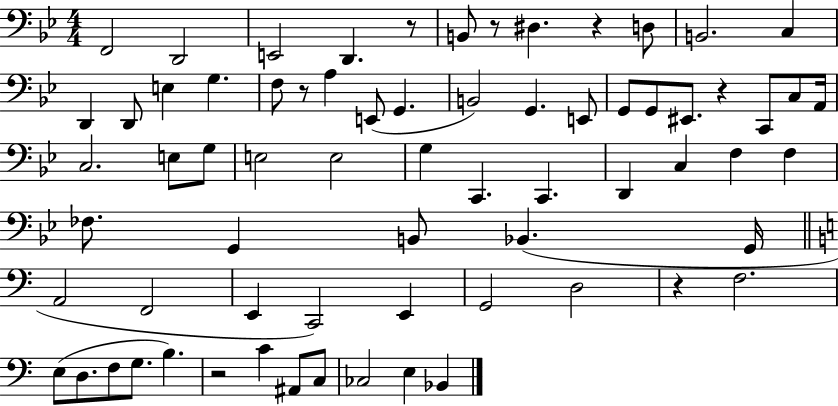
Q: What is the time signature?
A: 4/4